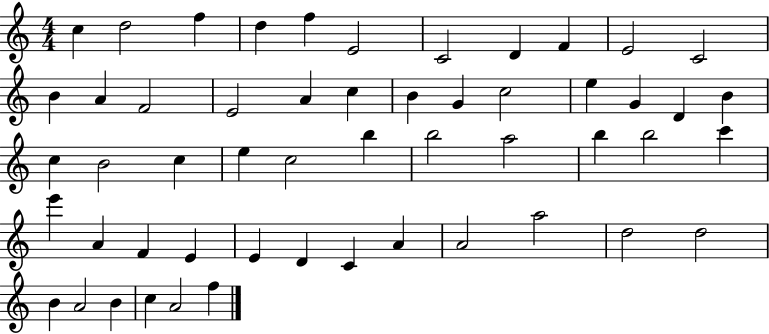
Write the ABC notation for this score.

X:1
T:
M:4/4
L:1/8
K:C
c2 d4 f2 | d2 f2 E4 | C4 D2 F2 | E4 C4 |
B2 A2 F4 | E4 A2 c2 | B2 G2 c4 | e2 G2 D2 B2 |
c2 B4 c2 | e2 c4 b2 | b4 a4 | b2 b4 c'2 |
e'2 A2 F2 E2 | E2 D2 C2 A2 | A4 a4 | d4 d4 |
B2 A4 B2 | c2 A4 f2 |]